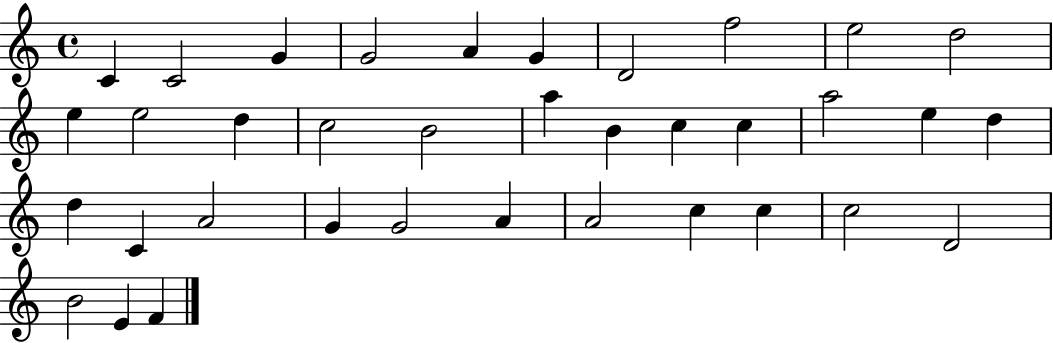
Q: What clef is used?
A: treble